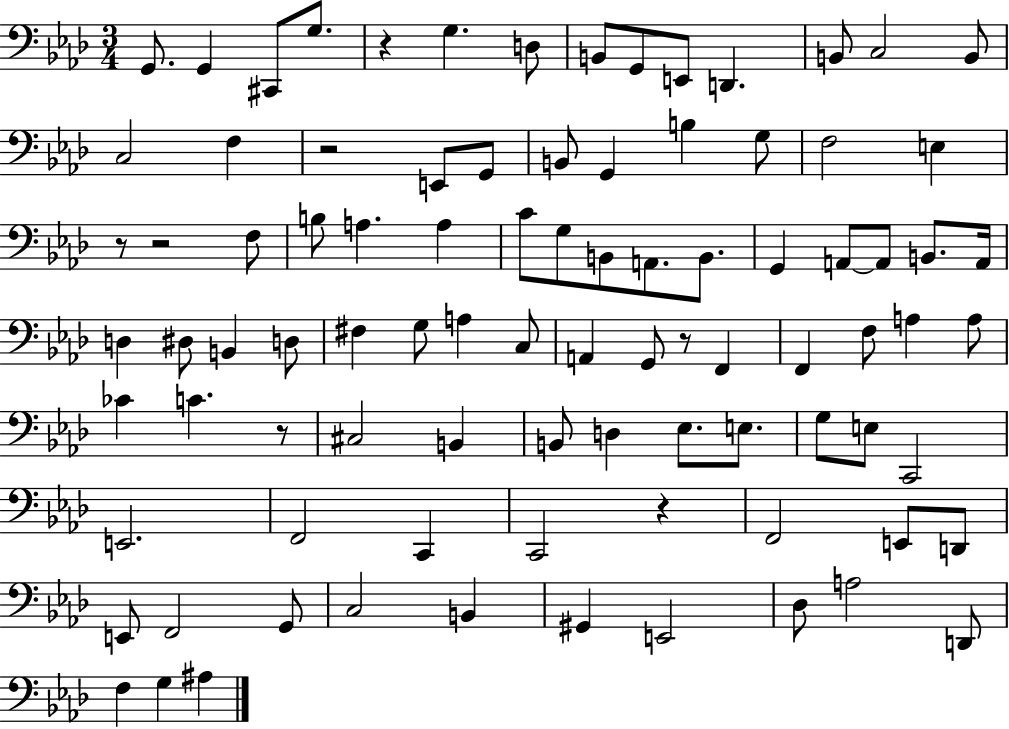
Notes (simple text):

G2/e. G2/q C#2/e G3/e. R/q G3/q. D3/e B2/e G2/e E2/e D2/q. B2/e C3/h B2/e C3/h F3/q R/h E2/e G2/e B2/e G2/q B3/q G3/e F3/h E3/q R/e R/h F3/e B3/e A3/q. A3/q C4/e G3/e B2/e A2/e. B2/e. G2/q A2/e A2/e B2/e. A2/s D3/q D#3/e B2/q D3/e F#3/q G3/e A3/q C3/e A2/q G2/e R/e F2/q F2/q F3/e A3/q A3/e Cb4/q C4/q. R/e C#3/h B2/q B2/e D3/q Eb3/e. E3/e. G3/e E3/e C2/h E2/h. F2/h C2/q C2/h R/q F2/h E2/e D2/e E2/e F2/h G2/e C3/h B2/q G#2/q E2/h Db3/e A3/h D2/e F3/q G3/q A#3/q